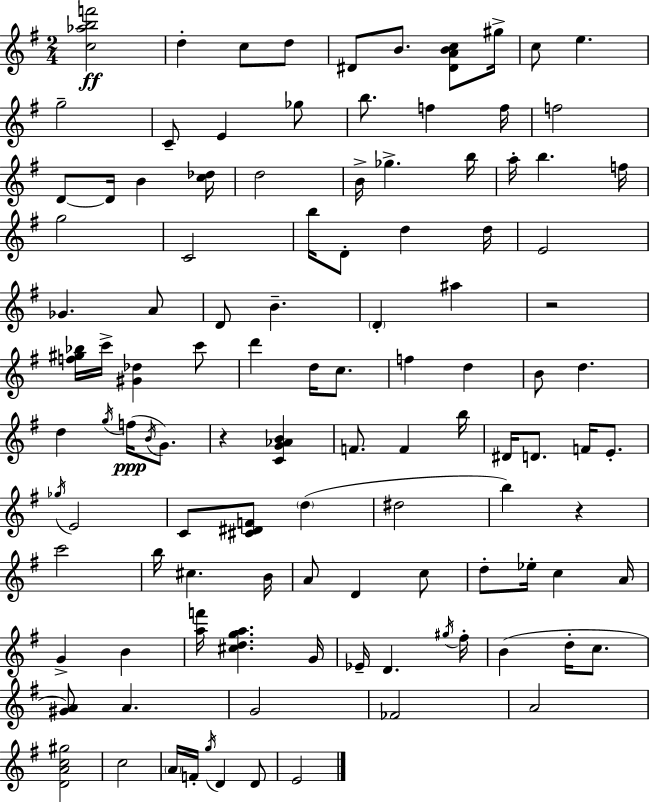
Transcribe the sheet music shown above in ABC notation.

X:1
T:
M:2/4
L:1/8
K:G
!ff![c_ab=f']4 | .d2 c d | ^D B3/2 [^DABc] !accent!^g/2 | c e3 |
!tenuto!g4 | !tenuto!C E2 _g | b3/2 =f2 =f/2 | =f4 |
D- D/2 B2 [c_d]/2 | d4 | !accent!B/2 !accent!_g3 b/2 | .a/2 b3 =f/2 |
g4 | C4 | b/2 .D d2 d/2 | E4 |
_G3 A | D !tenuto!B3 | .D2 ^a2 | z4 |
[=f^g_b]/2 !accent!c'/2 [^G_d]2 c' | d'2 d/2 c3/2 | =f2 d2 | B d3 |
d2 {/g/2} (!ppp!=f/2 {/B/2} G3/2) | z2 [CG_AB]2 | =F3/2 =F2 b/2 | ^D/2 =D3/2 =F/2 .E3/2 |
{/_g/2} E4 | C [^C^D=F] (=d2 | ^d4 | b2) z2 |
c'4 | b/2 ^c3 B/2 | A D2 c | .d ._e/2 c2 A/2 |
!accent!G2 B2 | [a=f']/2 [^cdga]3 G/2 | !tenuto!_E/2 D3 {/^g/2} .f/2 | (B2 .d/2 c3/2 |
[^GA]) A3 | G4 | _F4 | A4 |
[DAc^g]4 | c4 | A/2 .=F/2 {/g/2} D2 D | E4 |]